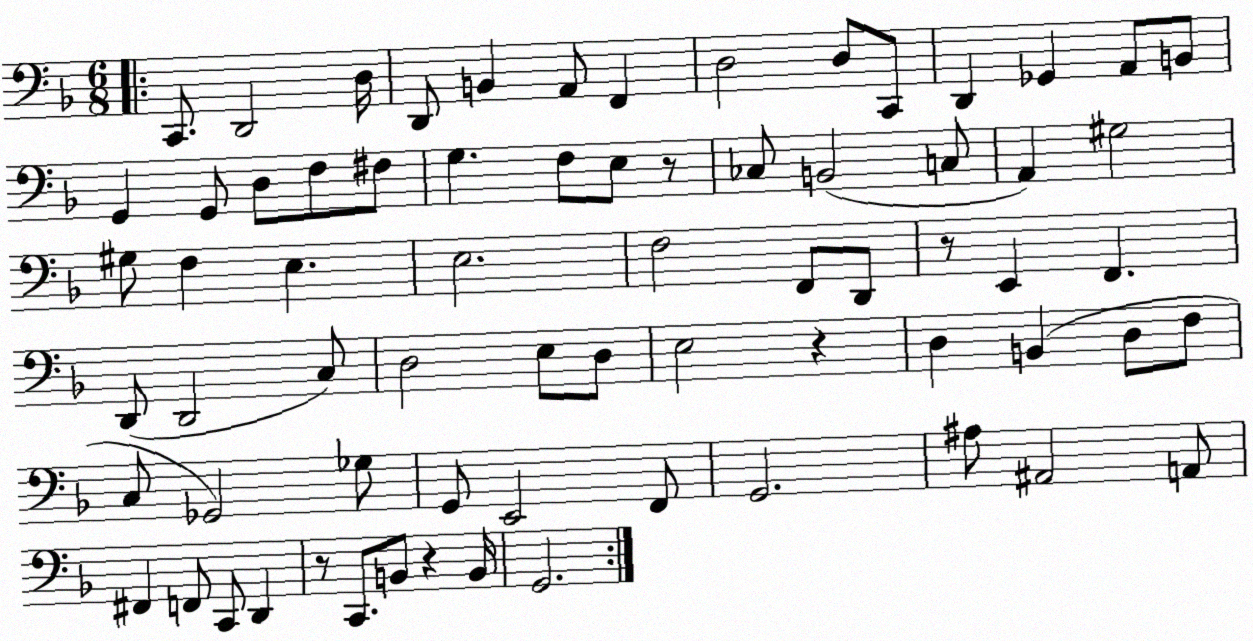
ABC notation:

X:1
T:
M:6/8
L:1/8
K:F clef=bass
|: C,,3/2 D,,4 D,/2 | D,, =B,,2 A,, F,,2 | D,4 D, C,, | D,,2 _G,,2 A,, =B,, |
G,,2 G,, D, F, ^F, | G,3 F, E, z | _C, (=B,,4 =C, | A,,2) ^G,4 |
^G, F,2 E,3 | E,6 | F,4 F,, D,, | z E,,2 F,,3 |
(D,, D,,4 C,) | D,4 E, D, | E,4 z2 | D,2 (=B,,2 D, F, |
C, _G,,4) _G, | G,, E,,4 F,, | G,,6 | ^A, ^A,,4 =A,, |
^F,,2 =F,, C,, D,,2 | z C,,3/2 =B,, z2 =B,,/2 | G,,6 :|